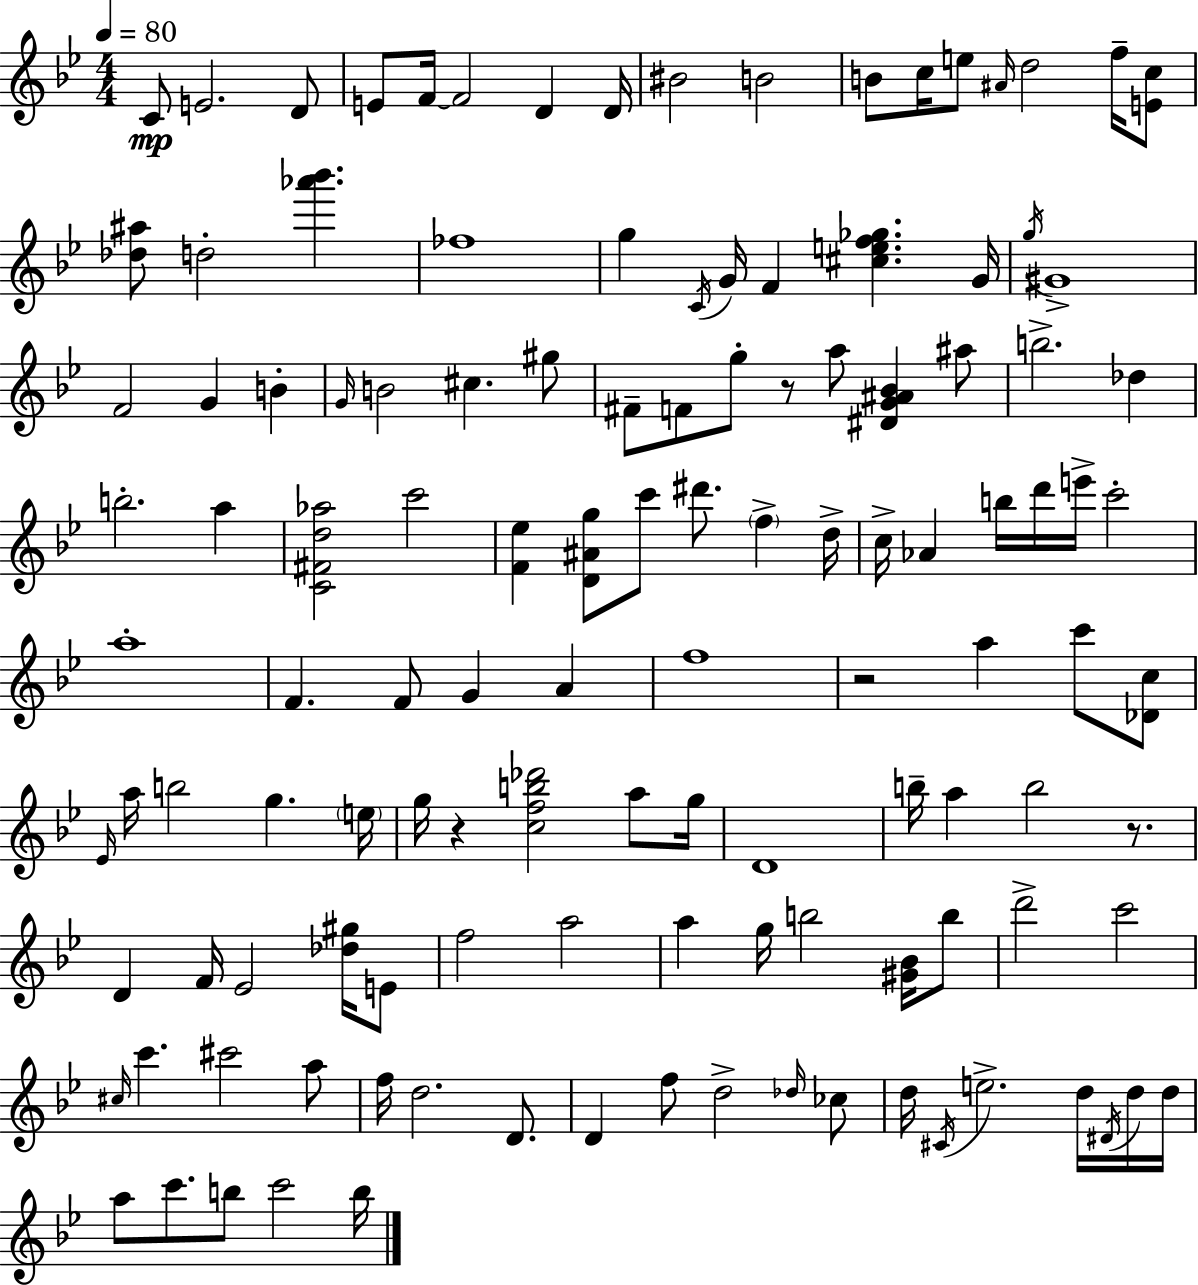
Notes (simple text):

C4/e E4/h. D4/e E4/e F4/s F4/h D4/q D4/s B#4/h B4/h B4/e C5/s E5/e {A#4/s} D5/h F5/s [E4,C5]/e [Db5,A#5]/e D5/h [Ab6,Bb6]/q. Fb5/w G5/q {C4/s} G4/s F4/q [C#5,E5,F5,Gb5]/q. G4/s {G5/s} G#4/w F4/h G4/q B4/q {G4/s} B4/h C#5/q. G#5/e F#4/e F4/e G5/e R/e A5/e [D#4,G4,A#4,Bb4]/q A#5/e B5/h. Db5/q B5/h. A5/q [C4,F#4,D5,Ab5]/h C6/h [F4,Eb5]/q [D4,A#4,G5]/e C6/e D#6/e. F5/q D5/s C5/s Ab4/q B5/s D6/s E6/s C6/h A5/w F4/q. F4/e G4/q A4/q F5/w R/h A5/q C6/e [Db4,C5]/e {Eb4/s} A5/s B5/h G5/q. E5/s G5/s R/q [C5,F5,B5,Db6]/h A5/e G5/s D4/w B5/s A5/q B5/h R/e. D4/q F4/s Eb4/h [Db5,G#5]/s E4/e F5/h A5/h A5/q G5/s B5/h [G#4,Bb4]/s B5/e D6/h C6/h {C#5/s} C6/q. C#6/h A5/e F5/s D5/h. D4/e. D4/q F5/e D5/h {Db5/s} Cb5/e D5/s {C#4/s} E5/h. D5/s {D#4/s} D5/s D5/s A5/e C6/e. B5/e C6/h B5/s